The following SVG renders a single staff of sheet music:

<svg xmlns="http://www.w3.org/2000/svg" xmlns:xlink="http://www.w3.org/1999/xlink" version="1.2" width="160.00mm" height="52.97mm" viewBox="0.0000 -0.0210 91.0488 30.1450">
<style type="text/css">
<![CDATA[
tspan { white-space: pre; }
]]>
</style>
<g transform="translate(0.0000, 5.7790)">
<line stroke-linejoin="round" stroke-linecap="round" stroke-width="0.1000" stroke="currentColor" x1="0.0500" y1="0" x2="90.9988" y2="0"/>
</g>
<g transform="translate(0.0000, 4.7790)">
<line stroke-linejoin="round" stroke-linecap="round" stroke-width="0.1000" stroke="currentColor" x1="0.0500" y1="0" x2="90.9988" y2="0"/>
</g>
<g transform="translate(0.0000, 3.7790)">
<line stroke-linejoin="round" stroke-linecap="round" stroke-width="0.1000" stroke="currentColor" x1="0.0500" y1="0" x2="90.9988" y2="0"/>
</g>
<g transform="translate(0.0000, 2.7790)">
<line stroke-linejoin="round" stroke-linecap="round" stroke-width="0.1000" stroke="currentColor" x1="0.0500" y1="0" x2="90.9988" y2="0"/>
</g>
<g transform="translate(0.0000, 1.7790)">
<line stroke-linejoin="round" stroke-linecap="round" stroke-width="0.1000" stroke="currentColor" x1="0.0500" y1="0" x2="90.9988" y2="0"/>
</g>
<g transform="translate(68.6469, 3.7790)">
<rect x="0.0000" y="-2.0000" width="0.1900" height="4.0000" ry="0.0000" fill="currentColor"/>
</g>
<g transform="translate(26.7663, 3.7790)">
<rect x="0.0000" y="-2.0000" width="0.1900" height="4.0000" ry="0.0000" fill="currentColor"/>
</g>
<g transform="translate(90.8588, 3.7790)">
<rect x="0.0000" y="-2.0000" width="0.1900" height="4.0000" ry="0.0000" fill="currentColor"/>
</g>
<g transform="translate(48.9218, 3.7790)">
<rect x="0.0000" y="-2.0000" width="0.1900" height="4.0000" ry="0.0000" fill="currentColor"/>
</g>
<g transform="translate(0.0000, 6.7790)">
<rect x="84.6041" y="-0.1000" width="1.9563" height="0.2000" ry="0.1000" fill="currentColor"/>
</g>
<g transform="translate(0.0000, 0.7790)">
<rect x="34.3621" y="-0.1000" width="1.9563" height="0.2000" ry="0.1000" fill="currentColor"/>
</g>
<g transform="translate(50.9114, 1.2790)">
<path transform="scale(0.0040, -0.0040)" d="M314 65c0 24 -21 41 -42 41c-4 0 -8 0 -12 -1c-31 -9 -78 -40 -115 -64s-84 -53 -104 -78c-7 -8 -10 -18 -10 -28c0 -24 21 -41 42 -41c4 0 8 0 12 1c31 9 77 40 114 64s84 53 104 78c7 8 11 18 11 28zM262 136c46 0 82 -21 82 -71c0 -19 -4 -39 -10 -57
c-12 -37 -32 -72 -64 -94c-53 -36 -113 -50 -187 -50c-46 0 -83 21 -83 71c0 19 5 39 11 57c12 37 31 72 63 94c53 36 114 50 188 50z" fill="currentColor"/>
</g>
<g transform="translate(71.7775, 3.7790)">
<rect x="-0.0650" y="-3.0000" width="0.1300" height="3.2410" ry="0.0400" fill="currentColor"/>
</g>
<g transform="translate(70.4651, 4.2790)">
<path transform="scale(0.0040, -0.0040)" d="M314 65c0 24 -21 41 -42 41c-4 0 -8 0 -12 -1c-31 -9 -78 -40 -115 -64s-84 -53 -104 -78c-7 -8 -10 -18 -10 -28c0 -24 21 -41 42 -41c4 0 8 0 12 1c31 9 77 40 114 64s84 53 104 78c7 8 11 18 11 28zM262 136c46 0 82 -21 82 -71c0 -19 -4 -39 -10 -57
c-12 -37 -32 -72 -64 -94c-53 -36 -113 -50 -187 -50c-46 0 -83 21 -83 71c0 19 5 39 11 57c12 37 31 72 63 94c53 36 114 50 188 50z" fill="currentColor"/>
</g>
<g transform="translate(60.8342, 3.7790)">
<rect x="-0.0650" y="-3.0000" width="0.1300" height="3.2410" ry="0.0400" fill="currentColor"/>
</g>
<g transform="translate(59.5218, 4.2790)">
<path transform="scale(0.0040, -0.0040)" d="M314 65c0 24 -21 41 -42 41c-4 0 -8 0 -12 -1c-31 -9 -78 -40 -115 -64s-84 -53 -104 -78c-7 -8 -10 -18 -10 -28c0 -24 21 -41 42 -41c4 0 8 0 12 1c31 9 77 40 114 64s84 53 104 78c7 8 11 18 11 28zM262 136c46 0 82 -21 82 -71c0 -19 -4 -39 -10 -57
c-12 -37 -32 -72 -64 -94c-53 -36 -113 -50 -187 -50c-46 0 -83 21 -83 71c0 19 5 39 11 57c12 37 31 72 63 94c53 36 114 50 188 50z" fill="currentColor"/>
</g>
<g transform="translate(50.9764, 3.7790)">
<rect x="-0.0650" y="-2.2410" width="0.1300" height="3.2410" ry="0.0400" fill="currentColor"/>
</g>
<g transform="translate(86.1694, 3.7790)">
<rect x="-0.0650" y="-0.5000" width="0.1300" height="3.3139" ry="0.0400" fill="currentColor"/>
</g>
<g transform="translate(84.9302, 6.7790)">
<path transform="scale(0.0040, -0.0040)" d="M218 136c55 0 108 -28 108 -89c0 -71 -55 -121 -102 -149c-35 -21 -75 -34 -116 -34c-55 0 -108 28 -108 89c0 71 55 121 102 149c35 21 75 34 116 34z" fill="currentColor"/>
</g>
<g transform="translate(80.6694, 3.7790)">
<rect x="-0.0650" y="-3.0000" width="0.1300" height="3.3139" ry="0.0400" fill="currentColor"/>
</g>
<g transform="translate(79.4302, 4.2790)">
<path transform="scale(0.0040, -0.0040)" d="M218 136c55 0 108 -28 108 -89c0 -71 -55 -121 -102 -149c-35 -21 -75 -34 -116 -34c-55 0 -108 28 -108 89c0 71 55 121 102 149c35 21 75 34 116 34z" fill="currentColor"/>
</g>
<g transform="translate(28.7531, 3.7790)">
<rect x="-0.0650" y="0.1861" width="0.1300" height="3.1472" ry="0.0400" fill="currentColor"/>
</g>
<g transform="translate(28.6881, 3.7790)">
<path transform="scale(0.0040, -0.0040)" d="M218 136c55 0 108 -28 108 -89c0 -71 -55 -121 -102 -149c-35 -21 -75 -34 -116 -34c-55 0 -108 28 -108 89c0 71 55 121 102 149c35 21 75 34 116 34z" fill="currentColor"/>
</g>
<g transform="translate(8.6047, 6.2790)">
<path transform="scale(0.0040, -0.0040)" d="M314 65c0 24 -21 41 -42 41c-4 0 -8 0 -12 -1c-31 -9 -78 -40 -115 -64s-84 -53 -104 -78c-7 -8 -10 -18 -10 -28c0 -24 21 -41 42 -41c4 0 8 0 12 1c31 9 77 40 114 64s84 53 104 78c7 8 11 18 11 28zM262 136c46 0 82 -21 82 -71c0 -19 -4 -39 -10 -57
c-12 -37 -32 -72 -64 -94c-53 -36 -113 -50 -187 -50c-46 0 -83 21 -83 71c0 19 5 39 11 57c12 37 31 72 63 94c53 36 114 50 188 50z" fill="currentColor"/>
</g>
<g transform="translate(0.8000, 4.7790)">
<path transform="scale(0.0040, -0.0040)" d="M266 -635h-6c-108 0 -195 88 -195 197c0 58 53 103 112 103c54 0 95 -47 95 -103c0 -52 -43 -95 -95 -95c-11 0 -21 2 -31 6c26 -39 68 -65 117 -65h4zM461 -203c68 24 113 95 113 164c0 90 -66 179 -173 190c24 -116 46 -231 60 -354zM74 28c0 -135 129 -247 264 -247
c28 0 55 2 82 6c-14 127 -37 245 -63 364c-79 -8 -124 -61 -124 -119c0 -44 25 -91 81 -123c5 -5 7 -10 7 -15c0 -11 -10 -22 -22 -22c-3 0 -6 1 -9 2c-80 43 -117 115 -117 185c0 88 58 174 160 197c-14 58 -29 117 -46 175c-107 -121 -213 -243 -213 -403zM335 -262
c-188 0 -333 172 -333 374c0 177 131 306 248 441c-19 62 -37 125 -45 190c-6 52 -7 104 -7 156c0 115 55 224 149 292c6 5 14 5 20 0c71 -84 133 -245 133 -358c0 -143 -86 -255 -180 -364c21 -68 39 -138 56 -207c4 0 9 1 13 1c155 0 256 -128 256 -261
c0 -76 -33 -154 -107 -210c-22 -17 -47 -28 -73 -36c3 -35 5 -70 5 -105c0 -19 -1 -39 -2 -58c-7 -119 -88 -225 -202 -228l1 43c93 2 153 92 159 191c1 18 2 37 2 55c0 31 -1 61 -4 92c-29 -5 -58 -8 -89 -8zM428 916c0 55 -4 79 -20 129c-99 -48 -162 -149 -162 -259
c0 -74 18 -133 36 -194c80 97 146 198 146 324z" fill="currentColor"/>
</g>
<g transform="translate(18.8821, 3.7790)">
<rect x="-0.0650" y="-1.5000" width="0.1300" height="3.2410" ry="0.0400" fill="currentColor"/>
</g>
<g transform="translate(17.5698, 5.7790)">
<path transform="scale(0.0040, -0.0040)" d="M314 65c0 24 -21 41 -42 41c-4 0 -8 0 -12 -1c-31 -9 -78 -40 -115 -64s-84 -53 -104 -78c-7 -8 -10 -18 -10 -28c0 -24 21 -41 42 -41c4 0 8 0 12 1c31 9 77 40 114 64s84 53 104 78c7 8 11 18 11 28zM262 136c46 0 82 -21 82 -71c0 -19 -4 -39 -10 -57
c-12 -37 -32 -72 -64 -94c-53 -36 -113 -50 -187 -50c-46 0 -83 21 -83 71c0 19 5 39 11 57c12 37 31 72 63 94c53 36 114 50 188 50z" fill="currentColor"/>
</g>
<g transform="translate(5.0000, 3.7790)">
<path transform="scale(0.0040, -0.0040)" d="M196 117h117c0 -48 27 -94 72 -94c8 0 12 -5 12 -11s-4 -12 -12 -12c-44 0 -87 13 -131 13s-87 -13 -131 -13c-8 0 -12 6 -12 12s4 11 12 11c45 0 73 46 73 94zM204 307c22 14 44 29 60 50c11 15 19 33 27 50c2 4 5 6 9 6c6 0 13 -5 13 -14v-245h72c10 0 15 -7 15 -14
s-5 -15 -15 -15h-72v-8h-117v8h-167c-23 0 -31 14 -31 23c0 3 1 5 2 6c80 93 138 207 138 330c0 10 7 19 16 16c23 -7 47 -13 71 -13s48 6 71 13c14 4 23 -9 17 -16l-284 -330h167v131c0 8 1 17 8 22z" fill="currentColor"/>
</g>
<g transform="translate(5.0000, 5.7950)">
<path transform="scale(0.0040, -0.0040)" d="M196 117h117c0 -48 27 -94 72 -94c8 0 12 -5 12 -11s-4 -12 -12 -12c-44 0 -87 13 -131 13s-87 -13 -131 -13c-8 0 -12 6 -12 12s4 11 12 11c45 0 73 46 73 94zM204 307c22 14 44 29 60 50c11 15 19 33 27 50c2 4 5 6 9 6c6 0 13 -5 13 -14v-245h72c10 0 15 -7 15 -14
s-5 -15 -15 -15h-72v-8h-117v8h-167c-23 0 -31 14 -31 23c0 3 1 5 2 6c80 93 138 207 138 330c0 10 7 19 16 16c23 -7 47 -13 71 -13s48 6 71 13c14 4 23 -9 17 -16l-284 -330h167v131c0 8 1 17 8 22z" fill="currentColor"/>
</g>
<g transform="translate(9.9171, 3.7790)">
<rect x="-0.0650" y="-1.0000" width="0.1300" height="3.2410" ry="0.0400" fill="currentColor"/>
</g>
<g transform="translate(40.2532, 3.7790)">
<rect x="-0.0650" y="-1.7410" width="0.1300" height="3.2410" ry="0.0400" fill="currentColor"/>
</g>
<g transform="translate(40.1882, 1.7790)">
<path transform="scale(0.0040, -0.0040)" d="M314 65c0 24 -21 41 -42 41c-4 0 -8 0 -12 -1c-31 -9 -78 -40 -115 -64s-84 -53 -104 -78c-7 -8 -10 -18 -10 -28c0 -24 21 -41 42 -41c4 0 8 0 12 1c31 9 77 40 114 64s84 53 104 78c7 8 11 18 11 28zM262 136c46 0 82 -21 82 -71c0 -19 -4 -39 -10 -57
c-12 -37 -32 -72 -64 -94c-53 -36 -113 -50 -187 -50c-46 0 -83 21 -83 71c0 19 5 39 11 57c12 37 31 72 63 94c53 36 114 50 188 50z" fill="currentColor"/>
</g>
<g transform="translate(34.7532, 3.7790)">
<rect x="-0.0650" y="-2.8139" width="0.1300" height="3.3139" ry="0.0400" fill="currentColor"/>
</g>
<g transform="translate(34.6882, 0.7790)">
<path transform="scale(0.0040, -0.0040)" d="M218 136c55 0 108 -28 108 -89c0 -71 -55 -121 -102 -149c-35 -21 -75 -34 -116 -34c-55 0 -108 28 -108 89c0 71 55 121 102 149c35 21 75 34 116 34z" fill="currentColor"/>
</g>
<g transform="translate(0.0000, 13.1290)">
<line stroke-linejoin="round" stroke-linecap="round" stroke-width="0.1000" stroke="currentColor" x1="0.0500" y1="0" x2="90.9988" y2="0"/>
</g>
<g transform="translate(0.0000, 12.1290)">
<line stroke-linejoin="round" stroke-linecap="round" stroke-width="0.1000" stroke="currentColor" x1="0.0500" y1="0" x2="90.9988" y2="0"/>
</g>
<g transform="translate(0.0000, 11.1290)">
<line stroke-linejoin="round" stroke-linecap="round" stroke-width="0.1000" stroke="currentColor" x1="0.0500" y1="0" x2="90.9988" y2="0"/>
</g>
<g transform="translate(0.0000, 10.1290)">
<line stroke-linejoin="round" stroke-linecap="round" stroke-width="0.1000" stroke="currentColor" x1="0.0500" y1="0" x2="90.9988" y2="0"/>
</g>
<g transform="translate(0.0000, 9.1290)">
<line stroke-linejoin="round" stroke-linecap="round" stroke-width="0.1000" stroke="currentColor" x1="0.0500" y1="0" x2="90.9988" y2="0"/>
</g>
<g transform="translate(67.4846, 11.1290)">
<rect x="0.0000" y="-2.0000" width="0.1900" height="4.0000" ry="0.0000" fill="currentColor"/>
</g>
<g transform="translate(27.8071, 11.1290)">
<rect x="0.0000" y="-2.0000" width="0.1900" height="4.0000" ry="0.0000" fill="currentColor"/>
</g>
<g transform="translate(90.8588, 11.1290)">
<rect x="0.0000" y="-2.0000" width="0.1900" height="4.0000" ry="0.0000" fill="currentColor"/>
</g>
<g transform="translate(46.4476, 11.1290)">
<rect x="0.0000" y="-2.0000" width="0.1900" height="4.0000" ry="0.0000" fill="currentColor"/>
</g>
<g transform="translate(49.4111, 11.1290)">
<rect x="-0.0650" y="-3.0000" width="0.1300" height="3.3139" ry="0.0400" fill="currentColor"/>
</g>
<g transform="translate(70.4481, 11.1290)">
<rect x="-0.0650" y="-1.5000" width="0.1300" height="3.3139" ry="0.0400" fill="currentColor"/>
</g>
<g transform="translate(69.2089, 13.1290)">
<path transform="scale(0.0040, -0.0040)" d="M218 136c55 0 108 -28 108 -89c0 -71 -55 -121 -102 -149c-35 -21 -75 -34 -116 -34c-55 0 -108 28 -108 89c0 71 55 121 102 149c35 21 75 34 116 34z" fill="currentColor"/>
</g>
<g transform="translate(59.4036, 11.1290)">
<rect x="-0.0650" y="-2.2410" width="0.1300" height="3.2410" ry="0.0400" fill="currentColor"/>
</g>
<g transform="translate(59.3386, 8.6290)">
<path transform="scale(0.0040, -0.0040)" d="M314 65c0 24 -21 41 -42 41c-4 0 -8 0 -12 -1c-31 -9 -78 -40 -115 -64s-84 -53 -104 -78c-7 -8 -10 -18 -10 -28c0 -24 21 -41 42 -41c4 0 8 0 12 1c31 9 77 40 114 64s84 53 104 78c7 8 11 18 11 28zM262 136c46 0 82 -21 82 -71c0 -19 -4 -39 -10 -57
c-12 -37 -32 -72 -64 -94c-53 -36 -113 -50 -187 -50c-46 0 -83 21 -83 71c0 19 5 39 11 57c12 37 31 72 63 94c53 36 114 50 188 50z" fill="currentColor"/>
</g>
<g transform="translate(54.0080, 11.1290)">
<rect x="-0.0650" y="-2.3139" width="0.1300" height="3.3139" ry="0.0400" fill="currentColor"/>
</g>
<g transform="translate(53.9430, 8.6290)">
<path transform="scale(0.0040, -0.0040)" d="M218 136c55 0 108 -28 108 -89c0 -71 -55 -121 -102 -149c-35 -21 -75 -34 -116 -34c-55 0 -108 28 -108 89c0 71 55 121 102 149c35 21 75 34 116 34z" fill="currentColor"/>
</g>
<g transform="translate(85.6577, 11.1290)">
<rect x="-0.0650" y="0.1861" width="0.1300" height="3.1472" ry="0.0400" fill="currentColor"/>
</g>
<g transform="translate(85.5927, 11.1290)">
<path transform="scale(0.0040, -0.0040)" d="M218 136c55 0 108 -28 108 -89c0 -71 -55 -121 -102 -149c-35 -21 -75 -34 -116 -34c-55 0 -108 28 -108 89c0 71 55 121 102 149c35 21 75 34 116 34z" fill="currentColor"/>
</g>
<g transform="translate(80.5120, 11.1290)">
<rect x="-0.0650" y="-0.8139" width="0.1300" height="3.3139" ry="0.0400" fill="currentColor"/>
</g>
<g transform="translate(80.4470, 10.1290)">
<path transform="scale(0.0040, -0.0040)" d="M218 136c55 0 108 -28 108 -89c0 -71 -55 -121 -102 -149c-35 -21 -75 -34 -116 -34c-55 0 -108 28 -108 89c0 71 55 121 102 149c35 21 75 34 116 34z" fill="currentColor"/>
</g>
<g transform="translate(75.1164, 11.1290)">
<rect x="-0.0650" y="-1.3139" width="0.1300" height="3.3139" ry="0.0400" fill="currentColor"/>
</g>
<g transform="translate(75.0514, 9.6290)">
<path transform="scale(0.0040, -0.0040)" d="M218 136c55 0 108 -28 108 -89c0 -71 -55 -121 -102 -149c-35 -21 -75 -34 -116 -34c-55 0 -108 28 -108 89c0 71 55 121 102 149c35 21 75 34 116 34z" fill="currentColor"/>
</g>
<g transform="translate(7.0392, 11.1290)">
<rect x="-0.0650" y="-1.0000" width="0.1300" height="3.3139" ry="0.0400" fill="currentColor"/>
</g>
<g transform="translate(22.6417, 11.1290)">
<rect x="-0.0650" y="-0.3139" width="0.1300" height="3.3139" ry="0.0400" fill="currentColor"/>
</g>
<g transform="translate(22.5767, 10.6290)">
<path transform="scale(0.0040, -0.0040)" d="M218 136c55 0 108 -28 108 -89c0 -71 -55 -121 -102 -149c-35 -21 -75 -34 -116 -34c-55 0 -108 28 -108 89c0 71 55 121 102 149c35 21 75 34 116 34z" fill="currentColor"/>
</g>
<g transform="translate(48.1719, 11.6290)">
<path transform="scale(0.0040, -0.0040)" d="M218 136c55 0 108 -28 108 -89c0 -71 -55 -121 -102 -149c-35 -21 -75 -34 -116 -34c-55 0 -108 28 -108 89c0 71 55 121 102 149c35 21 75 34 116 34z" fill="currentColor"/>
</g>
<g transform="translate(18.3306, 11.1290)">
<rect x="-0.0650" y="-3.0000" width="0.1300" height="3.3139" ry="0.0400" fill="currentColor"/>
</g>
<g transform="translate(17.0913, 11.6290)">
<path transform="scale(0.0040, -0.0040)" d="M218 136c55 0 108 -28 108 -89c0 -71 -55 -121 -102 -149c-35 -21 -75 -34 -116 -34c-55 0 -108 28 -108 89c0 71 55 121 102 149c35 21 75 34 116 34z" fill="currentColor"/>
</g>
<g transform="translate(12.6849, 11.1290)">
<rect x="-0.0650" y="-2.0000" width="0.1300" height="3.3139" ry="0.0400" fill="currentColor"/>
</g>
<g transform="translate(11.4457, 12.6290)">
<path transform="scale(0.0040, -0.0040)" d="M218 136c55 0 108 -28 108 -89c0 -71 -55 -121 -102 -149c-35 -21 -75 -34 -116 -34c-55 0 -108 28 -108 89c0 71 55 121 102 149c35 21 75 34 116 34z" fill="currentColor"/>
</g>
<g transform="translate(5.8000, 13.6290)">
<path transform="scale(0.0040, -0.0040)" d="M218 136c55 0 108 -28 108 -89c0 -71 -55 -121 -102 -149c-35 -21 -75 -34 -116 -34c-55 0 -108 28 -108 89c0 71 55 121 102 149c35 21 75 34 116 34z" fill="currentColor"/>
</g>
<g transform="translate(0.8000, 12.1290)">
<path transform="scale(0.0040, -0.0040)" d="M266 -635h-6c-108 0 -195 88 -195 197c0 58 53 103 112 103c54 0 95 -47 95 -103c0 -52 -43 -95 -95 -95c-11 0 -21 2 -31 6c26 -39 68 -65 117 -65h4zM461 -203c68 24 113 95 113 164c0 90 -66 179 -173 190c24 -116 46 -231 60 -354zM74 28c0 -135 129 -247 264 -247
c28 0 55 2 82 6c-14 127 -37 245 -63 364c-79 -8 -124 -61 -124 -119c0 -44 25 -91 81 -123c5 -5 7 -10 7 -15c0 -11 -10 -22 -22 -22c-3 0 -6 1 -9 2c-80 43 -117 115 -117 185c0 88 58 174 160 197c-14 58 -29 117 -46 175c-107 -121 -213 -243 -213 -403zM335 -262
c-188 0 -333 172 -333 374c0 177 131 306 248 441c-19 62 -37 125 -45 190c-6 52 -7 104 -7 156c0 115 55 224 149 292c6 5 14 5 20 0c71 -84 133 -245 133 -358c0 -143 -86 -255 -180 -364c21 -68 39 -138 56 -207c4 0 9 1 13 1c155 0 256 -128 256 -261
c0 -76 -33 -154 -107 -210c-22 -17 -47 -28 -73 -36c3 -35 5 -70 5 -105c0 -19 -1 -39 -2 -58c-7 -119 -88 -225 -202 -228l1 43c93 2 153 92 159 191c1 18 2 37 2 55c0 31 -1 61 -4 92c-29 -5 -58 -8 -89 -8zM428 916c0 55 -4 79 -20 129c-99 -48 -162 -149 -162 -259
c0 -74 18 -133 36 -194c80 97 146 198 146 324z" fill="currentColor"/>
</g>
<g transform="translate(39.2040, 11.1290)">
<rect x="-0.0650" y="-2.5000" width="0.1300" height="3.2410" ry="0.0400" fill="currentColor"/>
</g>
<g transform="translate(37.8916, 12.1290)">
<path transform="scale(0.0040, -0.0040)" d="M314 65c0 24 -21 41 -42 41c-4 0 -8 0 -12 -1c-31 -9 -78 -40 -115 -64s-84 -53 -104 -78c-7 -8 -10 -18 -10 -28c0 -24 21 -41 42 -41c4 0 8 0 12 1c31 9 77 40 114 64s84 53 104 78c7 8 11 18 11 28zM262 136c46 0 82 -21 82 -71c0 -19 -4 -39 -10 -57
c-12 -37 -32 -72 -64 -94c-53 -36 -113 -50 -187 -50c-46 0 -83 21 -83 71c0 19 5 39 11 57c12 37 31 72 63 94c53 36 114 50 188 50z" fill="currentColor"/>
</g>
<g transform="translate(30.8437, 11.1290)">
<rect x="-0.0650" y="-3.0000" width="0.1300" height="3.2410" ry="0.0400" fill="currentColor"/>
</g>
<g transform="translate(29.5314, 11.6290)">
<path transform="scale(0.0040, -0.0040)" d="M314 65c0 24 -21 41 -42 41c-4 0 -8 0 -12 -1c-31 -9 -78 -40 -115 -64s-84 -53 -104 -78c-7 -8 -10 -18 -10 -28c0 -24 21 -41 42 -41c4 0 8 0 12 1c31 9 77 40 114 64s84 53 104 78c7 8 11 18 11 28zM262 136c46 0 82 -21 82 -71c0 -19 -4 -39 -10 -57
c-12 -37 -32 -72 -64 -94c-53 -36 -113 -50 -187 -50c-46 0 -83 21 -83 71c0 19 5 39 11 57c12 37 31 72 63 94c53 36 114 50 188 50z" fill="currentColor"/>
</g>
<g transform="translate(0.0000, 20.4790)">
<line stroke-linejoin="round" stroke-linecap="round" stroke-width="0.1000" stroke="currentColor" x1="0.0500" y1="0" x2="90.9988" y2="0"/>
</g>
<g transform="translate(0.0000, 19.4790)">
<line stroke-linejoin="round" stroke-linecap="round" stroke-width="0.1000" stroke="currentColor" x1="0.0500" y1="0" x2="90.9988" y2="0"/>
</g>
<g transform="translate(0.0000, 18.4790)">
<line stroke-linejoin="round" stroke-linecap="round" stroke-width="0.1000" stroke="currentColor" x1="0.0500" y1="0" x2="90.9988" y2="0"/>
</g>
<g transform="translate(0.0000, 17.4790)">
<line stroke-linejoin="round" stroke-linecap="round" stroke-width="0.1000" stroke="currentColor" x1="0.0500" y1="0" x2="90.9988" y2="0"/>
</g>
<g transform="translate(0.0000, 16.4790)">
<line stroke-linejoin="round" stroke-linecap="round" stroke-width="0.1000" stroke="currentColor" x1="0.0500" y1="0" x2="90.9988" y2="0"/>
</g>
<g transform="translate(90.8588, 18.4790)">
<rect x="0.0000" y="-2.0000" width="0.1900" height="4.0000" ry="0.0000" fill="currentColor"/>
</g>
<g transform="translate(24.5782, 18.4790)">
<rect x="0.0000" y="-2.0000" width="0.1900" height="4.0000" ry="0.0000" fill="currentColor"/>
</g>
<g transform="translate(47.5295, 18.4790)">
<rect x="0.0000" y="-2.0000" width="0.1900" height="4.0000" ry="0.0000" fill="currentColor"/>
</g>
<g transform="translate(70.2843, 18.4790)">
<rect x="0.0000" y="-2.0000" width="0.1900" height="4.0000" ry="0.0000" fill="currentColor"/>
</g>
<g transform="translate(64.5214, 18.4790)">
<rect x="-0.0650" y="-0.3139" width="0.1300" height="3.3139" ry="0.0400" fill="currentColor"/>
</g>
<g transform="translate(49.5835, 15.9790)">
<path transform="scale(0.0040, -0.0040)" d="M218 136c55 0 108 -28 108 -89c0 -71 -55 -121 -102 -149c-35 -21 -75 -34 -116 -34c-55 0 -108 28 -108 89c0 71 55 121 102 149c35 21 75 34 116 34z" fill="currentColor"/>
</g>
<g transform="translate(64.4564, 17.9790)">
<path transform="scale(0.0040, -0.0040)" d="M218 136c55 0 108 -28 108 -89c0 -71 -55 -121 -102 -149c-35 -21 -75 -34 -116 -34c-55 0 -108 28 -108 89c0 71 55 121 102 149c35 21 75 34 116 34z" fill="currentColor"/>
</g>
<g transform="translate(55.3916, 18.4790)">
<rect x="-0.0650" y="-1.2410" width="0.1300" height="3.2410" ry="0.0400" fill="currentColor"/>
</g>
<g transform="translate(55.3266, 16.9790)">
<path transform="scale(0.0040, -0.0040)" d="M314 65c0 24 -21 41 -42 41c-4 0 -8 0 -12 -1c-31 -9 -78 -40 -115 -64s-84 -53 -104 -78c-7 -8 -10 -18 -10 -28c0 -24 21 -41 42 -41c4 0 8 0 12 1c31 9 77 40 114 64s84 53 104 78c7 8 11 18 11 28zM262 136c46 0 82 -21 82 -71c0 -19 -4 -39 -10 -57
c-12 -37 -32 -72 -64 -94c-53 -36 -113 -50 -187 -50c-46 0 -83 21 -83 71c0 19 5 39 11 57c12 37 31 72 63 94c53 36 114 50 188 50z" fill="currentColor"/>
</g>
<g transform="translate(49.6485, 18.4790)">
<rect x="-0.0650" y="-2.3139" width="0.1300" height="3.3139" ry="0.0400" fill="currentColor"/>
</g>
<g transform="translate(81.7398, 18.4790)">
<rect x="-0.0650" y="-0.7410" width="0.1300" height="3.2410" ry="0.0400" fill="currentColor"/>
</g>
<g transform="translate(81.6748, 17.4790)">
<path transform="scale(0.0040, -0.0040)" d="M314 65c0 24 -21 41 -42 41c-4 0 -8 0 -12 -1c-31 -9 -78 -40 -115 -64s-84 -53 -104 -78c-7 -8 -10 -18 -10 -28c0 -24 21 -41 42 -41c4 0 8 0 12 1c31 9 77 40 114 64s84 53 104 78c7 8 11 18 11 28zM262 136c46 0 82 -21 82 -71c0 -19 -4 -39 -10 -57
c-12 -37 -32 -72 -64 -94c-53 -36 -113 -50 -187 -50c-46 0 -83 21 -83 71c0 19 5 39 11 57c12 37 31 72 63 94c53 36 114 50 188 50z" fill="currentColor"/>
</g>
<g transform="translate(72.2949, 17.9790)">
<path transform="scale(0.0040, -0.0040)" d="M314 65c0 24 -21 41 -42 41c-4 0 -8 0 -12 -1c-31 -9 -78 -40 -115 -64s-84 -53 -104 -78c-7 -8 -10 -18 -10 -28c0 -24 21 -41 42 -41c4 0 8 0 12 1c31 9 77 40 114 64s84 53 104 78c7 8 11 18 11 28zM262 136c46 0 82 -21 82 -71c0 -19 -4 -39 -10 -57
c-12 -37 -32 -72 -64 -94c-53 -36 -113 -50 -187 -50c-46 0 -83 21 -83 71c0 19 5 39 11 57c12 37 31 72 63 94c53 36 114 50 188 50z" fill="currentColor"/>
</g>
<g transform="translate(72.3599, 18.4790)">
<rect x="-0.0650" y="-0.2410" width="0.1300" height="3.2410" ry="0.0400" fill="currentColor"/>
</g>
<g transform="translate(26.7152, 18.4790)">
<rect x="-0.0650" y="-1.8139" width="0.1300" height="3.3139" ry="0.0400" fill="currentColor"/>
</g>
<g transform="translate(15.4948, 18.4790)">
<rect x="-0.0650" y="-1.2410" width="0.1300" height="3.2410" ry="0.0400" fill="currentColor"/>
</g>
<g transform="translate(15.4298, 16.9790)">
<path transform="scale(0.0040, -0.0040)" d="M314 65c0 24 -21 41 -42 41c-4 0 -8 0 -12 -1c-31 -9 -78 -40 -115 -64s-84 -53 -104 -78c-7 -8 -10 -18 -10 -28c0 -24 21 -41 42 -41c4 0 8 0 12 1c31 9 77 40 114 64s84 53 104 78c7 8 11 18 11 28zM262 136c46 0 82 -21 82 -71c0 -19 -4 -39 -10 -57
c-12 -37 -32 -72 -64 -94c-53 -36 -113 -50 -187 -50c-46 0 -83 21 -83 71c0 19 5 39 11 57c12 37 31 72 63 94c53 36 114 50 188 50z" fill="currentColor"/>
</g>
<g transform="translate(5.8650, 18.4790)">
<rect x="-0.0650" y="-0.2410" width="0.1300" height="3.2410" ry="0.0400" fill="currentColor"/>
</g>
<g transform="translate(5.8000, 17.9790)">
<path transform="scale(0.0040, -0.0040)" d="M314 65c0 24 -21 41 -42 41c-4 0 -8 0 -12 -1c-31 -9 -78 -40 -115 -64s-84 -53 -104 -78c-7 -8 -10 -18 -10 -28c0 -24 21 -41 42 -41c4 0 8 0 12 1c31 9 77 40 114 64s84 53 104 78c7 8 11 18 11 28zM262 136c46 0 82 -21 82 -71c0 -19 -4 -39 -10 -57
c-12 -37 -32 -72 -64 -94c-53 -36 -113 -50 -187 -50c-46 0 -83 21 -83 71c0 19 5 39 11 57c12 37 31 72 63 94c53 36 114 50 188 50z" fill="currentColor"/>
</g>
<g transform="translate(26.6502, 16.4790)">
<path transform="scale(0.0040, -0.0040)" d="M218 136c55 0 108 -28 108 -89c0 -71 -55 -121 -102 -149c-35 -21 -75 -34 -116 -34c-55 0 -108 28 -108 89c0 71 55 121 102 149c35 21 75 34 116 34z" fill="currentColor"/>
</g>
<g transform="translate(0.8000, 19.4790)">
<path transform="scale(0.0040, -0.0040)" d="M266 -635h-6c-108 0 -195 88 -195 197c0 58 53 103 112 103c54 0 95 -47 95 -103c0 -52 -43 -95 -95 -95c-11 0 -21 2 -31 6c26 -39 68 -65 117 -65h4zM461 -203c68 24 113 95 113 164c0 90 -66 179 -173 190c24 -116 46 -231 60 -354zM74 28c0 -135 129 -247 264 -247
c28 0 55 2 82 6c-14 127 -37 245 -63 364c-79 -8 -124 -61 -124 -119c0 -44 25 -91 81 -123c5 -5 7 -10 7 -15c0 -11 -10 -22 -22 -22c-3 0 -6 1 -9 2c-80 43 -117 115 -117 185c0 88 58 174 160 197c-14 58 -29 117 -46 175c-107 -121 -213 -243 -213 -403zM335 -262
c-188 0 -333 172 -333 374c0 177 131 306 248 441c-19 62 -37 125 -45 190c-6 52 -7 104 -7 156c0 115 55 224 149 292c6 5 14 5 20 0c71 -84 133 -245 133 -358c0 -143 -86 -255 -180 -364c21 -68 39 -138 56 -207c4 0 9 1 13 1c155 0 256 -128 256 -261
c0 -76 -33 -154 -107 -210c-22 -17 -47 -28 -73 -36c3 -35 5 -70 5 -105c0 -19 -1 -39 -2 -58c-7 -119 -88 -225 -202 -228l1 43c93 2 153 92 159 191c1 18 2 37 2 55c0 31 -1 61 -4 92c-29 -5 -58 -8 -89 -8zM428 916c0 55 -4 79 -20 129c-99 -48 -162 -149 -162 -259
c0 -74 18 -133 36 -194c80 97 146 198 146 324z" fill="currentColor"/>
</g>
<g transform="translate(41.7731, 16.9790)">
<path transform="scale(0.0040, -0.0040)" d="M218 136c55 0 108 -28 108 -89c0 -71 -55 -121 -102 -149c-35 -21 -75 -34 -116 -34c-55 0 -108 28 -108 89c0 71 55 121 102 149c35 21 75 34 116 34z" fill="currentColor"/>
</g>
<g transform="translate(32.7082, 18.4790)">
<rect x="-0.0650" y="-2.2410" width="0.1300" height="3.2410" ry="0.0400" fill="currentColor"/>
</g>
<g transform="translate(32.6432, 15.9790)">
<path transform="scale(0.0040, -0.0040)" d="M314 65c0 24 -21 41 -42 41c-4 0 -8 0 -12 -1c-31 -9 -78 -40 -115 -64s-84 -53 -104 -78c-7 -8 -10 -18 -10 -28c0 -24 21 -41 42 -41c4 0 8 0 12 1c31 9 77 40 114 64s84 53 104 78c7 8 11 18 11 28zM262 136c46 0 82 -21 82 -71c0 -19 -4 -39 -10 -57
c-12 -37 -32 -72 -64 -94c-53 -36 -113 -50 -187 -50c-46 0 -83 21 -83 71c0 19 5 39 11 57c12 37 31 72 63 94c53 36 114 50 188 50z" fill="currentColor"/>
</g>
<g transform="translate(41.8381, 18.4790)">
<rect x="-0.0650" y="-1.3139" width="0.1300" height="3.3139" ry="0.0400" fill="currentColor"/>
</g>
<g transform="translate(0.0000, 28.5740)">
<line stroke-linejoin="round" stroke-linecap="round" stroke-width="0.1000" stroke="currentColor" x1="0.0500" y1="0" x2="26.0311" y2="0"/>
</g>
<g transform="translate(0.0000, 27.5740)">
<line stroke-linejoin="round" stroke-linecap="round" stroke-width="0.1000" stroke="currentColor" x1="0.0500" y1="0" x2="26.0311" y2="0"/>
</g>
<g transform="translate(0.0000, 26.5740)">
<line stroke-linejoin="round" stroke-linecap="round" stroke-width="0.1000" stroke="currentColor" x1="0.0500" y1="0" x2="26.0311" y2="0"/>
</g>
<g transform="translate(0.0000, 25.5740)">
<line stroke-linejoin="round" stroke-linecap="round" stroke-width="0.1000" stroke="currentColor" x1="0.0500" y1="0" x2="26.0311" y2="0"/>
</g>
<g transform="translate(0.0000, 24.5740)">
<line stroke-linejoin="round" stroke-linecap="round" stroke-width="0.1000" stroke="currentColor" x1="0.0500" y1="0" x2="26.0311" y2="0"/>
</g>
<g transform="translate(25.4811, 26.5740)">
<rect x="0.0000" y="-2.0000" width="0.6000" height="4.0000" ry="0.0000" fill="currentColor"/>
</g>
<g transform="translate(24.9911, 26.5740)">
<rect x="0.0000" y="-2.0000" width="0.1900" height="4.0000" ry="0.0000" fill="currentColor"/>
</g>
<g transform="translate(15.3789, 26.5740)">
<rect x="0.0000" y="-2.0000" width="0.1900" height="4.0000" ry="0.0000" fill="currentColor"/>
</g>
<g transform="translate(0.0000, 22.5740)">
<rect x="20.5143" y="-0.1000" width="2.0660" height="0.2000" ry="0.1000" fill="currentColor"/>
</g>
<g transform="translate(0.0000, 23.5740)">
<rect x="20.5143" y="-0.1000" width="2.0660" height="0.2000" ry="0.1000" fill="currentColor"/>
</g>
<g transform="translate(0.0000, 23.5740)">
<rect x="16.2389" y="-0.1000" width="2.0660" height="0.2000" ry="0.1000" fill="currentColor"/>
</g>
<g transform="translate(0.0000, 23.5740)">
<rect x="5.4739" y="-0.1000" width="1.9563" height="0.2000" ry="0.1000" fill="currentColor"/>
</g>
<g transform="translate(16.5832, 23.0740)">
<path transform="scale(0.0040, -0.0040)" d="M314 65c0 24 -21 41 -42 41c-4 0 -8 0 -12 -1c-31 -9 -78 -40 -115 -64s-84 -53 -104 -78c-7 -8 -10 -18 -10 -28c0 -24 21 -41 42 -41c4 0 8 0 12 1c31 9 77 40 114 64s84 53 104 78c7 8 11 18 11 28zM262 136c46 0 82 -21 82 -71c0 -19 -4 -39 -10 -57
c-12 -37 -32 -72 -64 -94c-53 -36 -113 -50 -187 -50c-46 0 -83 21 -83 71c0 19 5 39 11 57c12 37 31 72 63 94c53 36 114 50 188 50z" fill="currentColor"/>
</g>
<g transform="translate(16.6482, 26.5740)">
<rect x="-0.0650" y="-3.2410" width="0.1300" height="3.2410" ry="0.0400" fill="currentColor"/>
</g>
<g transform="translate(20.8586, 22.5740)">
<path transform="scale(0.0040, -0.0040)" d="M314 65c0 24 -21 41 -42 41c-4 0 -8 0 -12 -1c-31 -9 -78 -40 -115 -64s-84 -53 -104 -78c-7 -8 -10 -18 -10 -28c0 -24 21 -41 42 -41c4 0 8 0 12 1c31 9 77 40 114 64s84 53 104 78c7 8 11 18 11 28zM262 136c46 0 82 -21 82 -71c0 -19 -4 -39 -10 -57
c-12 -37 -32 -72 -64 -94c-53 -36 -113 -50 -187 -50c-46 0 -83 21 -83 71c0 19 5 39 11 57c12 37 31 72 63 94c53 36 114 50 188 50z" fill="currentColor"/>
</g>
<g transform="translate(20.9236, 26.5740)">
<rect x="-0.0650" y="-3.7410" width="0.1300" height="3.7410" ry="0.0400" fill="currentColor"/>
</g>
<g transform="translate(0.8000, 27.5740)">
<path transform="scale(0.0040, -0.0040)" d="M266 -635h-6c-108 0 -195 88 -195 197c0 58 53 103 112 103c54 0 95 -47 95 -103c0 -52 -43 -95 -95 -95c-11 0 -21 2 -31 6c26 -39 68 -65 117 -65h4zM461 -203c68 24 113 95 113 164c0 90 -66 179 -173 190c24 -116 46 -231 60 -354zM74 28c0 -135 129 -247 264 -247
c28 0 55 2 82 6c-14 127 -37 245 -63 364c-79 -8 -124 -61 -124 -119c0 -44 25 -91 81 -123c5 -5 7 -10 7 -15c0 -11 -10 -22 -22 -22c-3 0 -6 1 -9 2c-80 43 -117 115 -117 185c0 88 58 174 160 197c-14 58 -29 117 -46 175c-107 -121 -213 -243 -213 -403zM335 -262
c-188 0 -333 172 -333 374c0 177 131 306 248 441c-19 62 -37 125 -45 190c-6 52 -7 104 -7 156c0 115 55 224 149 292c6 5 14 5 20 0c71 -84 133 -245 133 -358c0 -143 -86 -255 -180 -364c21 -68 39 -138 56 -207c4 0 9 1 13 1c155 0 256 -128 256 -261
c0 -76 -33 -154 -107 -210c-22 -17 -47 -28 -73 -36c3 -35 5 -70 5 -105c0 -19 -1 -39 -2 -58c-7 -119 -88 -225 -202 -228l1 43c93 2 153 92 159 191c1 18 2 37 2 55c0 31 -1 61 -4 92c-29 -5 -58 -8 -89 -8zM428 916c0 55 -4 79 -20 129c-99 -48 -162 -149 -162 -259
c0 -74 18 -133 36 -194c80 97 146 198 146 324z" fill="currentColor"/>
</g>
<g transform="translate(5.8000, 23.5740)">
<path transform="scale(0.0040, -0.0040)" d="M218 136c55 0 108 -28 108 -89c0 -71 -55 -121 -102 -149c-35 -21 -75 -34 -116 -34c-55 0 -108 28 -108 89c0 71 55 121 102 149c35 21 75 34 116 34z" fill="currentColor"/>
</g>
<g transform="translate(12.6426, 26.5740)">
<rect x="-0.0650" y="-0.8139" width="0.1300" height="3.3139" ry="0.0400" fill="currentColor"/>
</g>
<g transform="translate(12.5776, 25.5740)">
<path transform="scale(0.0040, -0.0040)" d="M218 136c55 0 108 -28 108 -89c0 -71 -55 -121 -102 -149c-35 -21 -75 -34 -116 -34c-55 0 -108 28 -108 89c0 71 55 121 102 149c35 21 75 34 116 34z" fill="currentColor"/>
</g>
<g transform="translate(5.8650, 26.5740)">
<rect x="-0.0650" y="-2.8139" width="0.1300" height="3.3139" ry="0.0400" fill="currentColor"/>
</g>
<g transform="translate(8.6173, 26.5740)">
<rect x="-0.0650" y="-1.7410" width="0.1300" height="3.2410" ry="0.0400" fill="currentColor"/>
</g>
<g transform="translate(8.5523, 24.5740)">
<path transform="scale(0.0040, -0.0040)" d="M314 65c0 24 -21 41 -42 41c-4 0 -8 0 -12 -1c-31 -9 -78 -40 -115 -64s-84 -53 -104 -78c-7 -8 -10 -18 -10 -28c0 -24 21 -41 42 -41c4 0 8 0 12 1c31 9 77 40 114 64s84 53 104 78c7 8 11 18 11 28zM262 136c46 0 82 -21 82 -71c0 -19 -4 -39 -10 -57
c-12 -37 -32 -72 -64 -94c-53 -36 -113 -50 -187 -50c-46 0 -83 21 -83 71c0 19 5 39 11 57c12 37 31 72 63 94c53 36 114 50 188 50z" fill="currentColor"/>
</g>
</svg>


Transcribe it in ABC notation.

X:1
T:
M:4/4
L:1/8
K:C
D4 E4 | B2 a2 f4 | g4 A4 | A4 A2 C2 |
D2 F2 A2 c2 | A4 G4 | A2 g2 g4 | E2 e2 d2 B2 |
c4 e4 | f2 g4 e2 | g2 e4 c2 | c4 d4 |
a2 f4 d2 | b4 c'4 |]